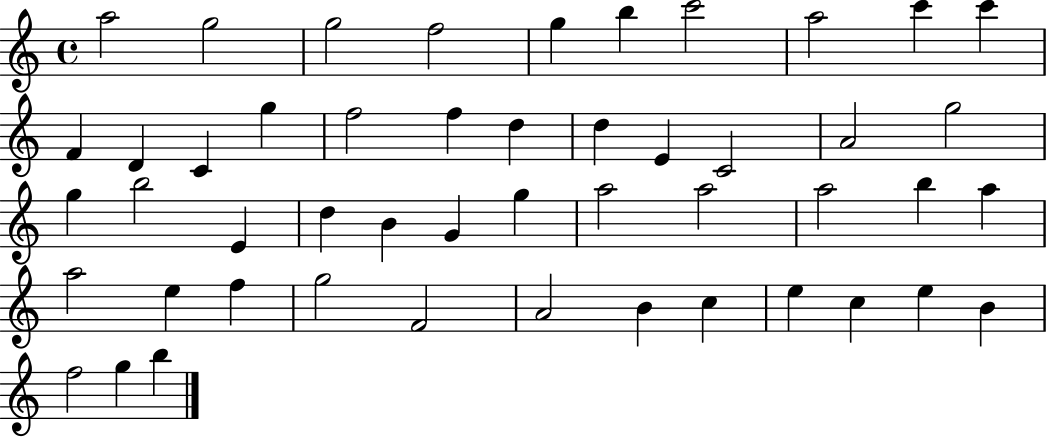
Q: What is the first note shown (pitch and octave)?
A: A5